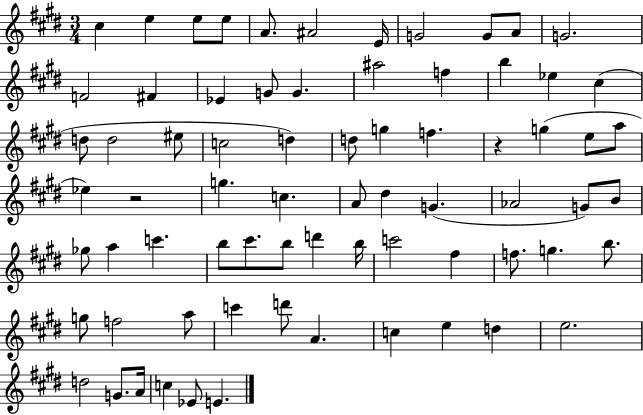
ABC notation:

X:1
T:
M:3/4
L:1/8
K:E
c2 e2 e e | A3/2 ^A4 E/2 | =G4 =G A | =G6 |
=F4 ^F2 | _E2 =G =G3 | ^a4 =f2 | b2 _e2 (c2 |
=d =d4 ^e | =c4 =d2) | =d =g2 =f3 | z2 (=g2 e a |
_e2) z4 | =g3 =c3 | A d2 (=G3 | _A4 =G) B |
_g a2 =c'3 | b c'3/2 b =d'2 b/2 | =c'4 f2 | =f3/2 =g3 b3/2 |
=g =f4 a | =c'2 =d' A3 | =c2 e2 =d2 | e6 |
=d4 =G3/2 A/2 | =c2 _E =E3 |]